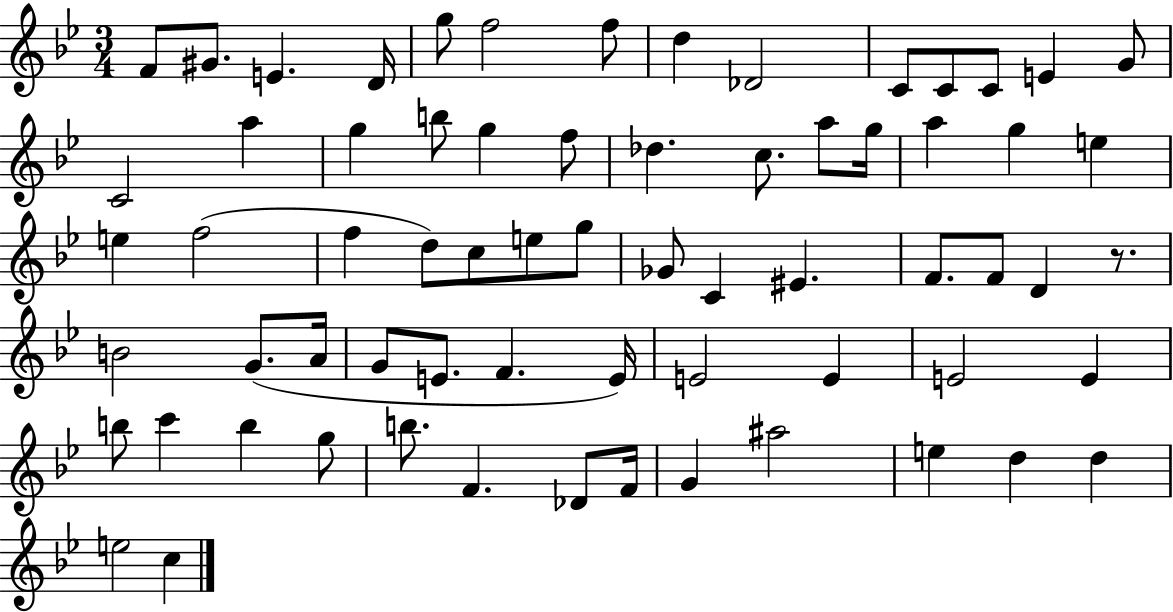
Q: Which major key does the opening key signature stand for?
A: Bb major